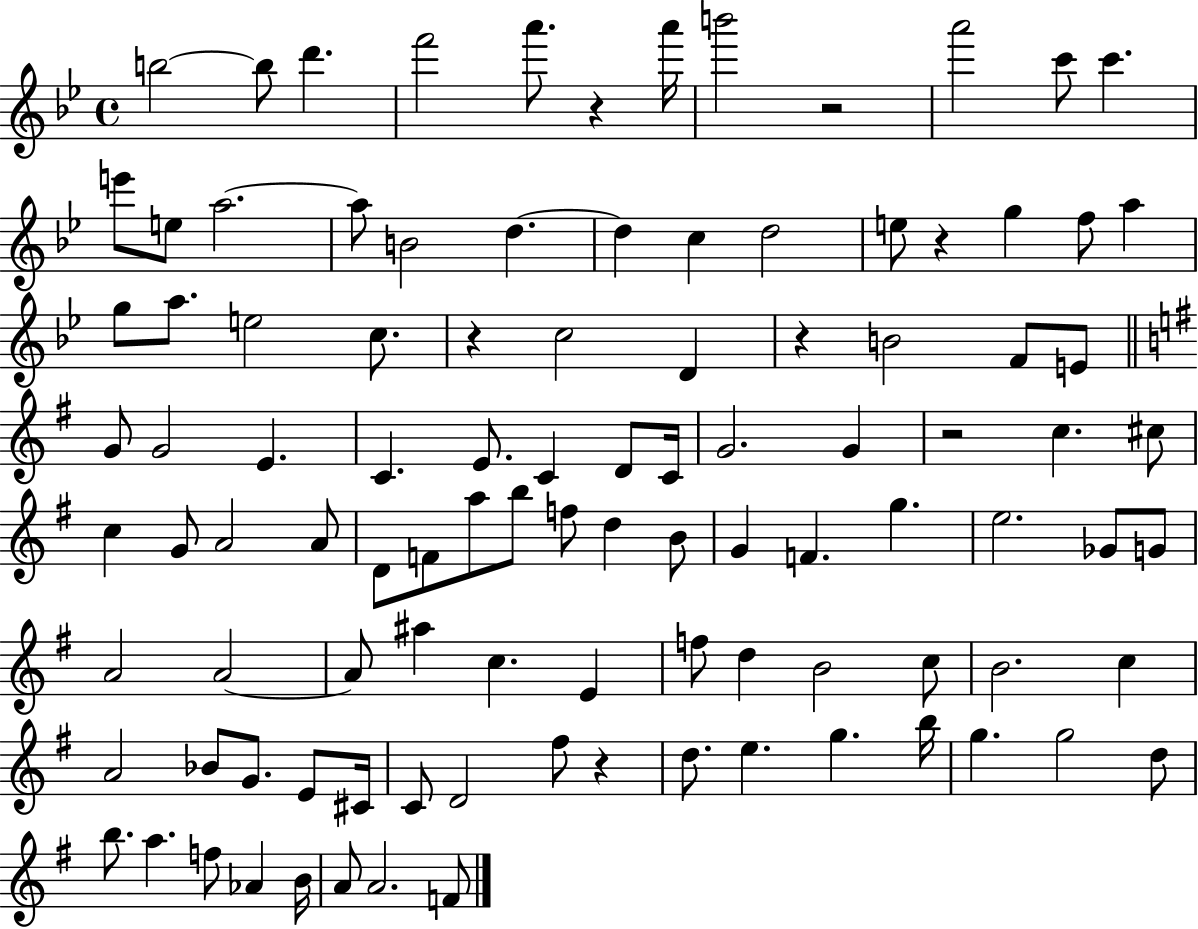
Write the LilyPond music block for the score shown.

{
  \clef treble
  \time 4/4
  \defaultTimeSignature
  \key bes \major
  b''2~ b''8 d'''4. | f'''2 a'''8. r4 a'''16 | b'''2 r2 | a'''2 c'''8 c'''4. | \break e'''8 e''8 a''2.~ | a''8 b'2 d''4.~ | d''4 c''4 d''2 | e''8 r4 g''4 f''8 a''4 | \break g''8 a''8. e''2 c''8. | r4 c''2 d'4 | r4 b'2 f'8 e'8 | \bar "||" \break \key g \major g'8 g'2 e'4. | c'4. e'8. c'4 d'8 c'16 | g'2. g'4 | r2 c''4. cis''8 | \break c''4 g'8 a'2 a'8 | d'8 f'8 a''8 b''8 f''8 d''4 b'8 | g'4 f'4. g''4. | e''2. ges'8 g'8 | \break a'2 a'2~ | a'8 ais''4 c''4. e'4 | f''8 d''4 b'2 c''8 | b'2. c''4 | \break a'2 bes'8 g'8. e'8 cis'16 | c'8 d'2 fis''8 r4 | d''8. e''4. g''4. b''16 | g''4. g''2 d''8 | \break b''8. a''4. f''8 aes'4 b'16 | a'8 a'2. f'8 | \bar "|."
}